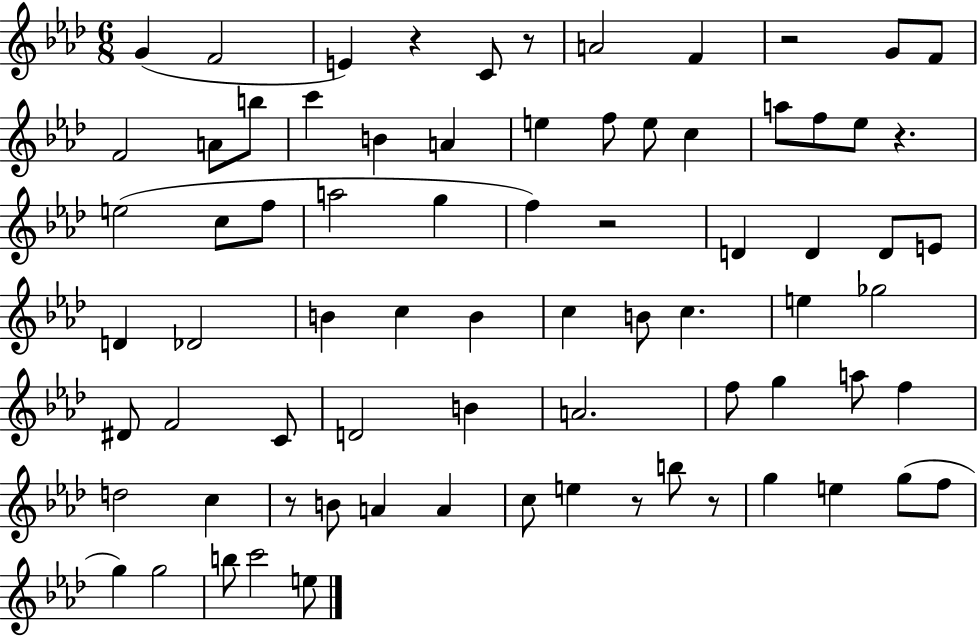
X:1
T:
M:6/8
L:1/8
K:Ab
(G2 F4 | =E2) z2 C z | =A4 F2 | z4 G F |
F4 =A =b | c'2 =B2 =A2 | =e2 f =e c2 | =a f e z3 |
(=e4 c f | =a4 g2 | f2) z4 | =D2 =D2 =D =E |
=D2 _D4 | =B2 c2 =B2 | c2 =B c3 | =e2 _g4 |
^D F4 C | =D4 =B2 | =A6 | f g2 =a f2 |
=d4 c2 | z =B =A2 =A2 | c =e2 z =b z | g2 =e2 (g f |
g2) g4 | =b c'4 =e |]